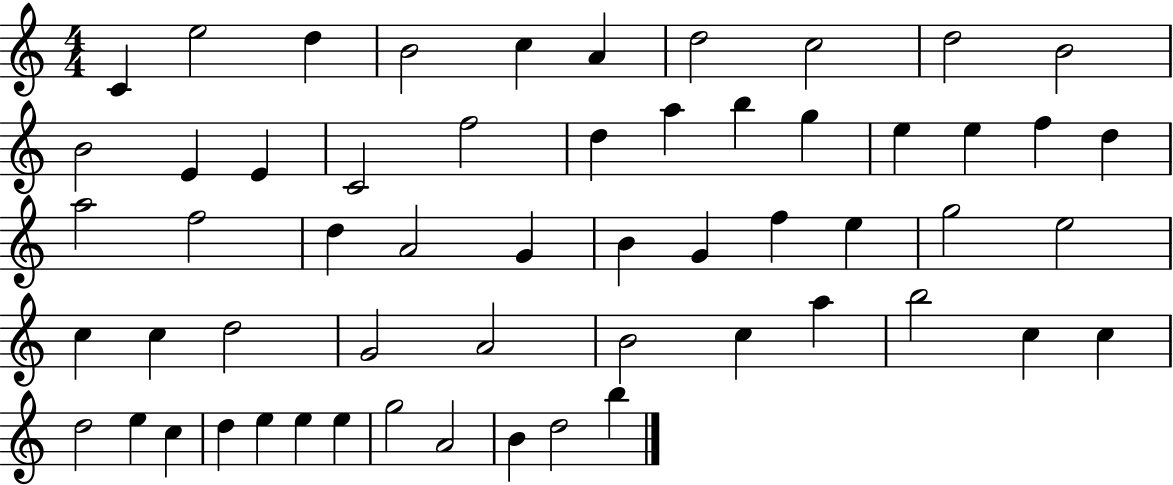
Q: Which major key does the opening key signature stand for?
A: C major